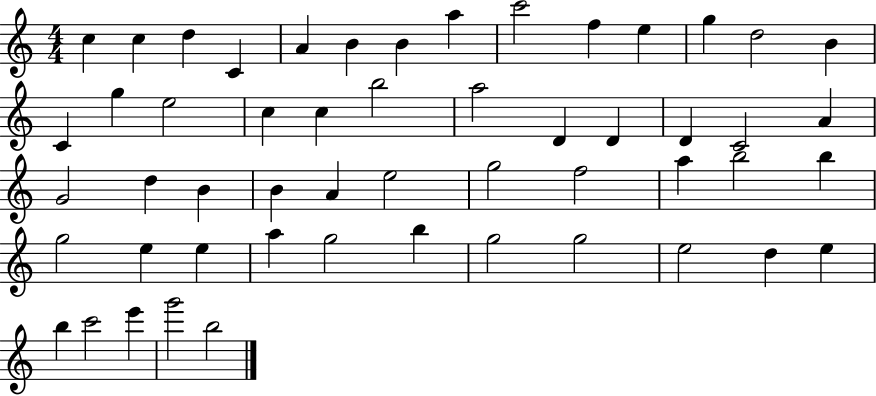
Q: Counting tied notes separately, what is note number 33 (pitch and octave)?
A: G5